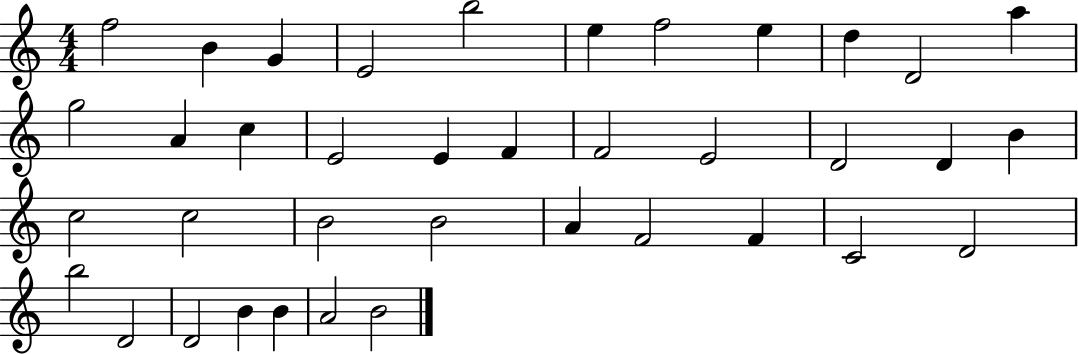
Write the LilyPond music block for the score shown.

{
  \clef treble
  \numericTimeSignature
  \time 4/4
  \key c \major
  f''2 b'4 g'4 | e'2 b''2 | e''4 f''2 e''4 | d''4 d'2 a''4 | \break g''2 a'4 c''4 | e'2 e'4 f'4 | f'2 e'2 | d'2 d'4 b'4 | \break c''2 c''2 | b'2 b'2 | a'4 f'2 f'4 | c'2 d'2 | \break b''2 d'2 | d'2 b'4 b'4 | a'2 b'2 | \bar "|."
}